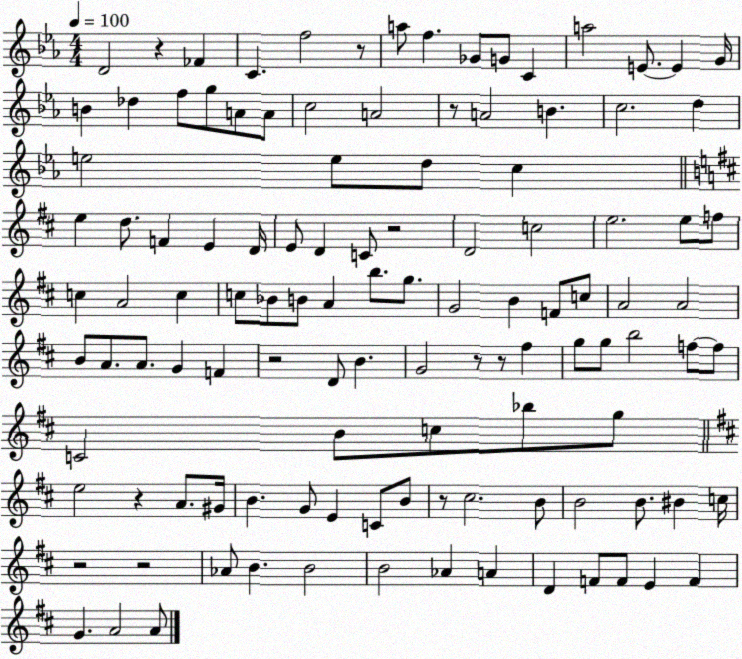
X:1
T:
M:4/4
L:1/8
Q:1/4=100
K:Eb
D4 z2 _F2 | C3 f4 z | =a f3 _G =G C2 | =a4 =E3/2- =E2 G/2 |
=B2 _d2 f g =A =A | c4 =A4 | z =A4 =B3 | c6 d2 |
=e4 =e d c2 ||
K:D
e2 d3/2 =F2 E2 D/2 | E D2 =C z4 | D4 =c4 | e6 e =f |
=c2 A4 =c2 | =c _B =B A2 =b3/2 g3/2 | G4 B2 =F =c | A4 A4 |
B A3/2 A3/2 G2 =F2 | z4 D B3 | G4 z z f2 | g g b4 =f- =f |
=C4 B =c _b g ||
K:D
e4 z2 A3/2 ^G/2 | B3 G E2 =C B | z c6 B | B4 B3/2 ^B2 =c/2 |
z4 z4 | _A B3 B4 | B4 _A2 =A2 | D2 =F =F E2 =F2 |
G3 A4 A |]